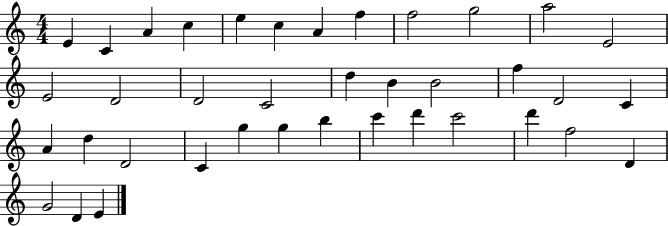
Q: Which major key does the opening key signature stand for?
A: C major